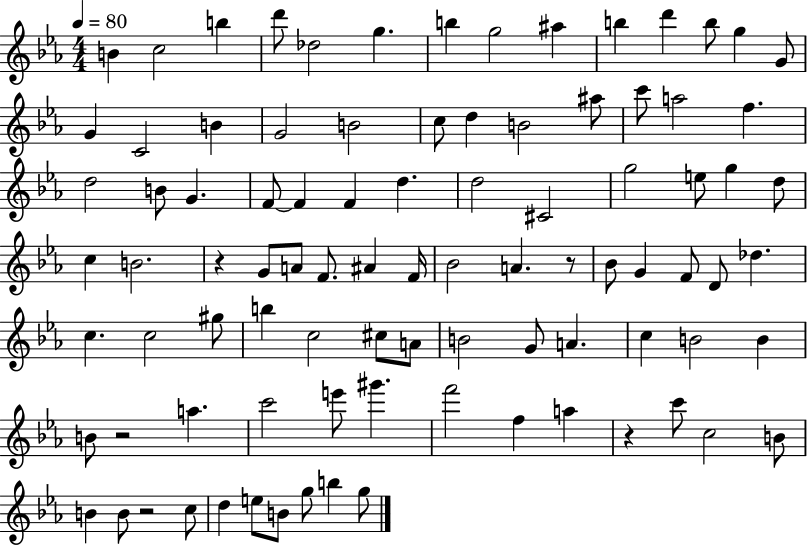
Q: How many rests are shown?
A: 5